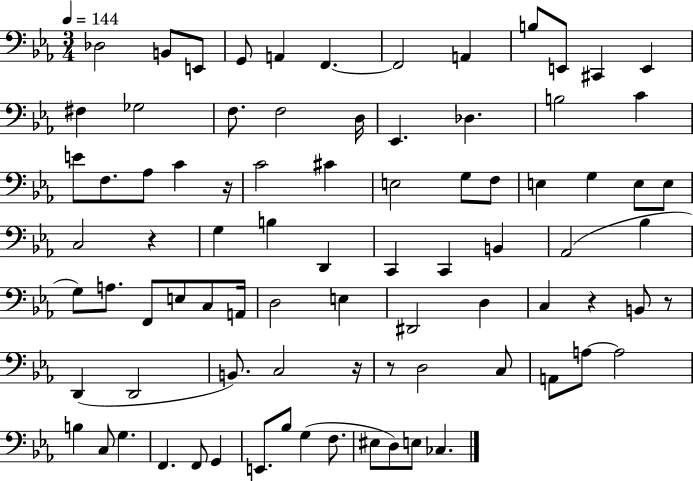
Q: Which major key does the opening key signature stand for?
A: Eb major